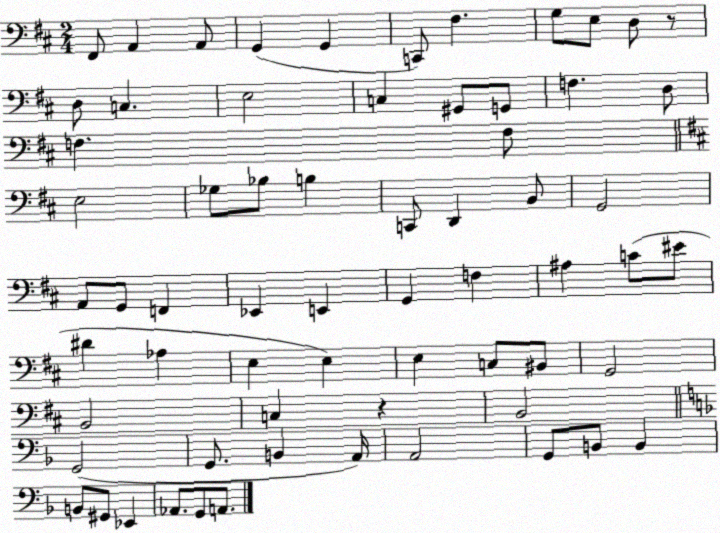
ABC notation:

X:1
T:
M:2/4
L:1/8
K:D clef=bass
F,, A,,2 A,, | (G,,2 G,,2 | =C,,) F,3 | G, E, D, z |
D, =C,3 | E,4 | =C,2 ^G,, =G,, | =F,3 D, |
=F,3 =F, ||
K:D clef=bass
E,4 | _G, _B, =B,2 | =C,, D,,2 B,, | G,,4 |
A,, G,, =F,,2 | _E,,2 =E,,2 | G,,2 =F,2 | ^A,2 (=C ^E |
^D2 _A,2 | E,2 E,2) | E,2 =C, ^B,, | G,,4 |
B,,4 | =C,2 z2 | B,,4 ||
K:F clef=bass
(G,,4 | G,,3/2 =B,,2 A,,/2) | A,,4 | G,, =B,, =B,,2 |
=B,, ^G,, _E,,2 | _A,,3/2 G,, =A,,3/2 |]